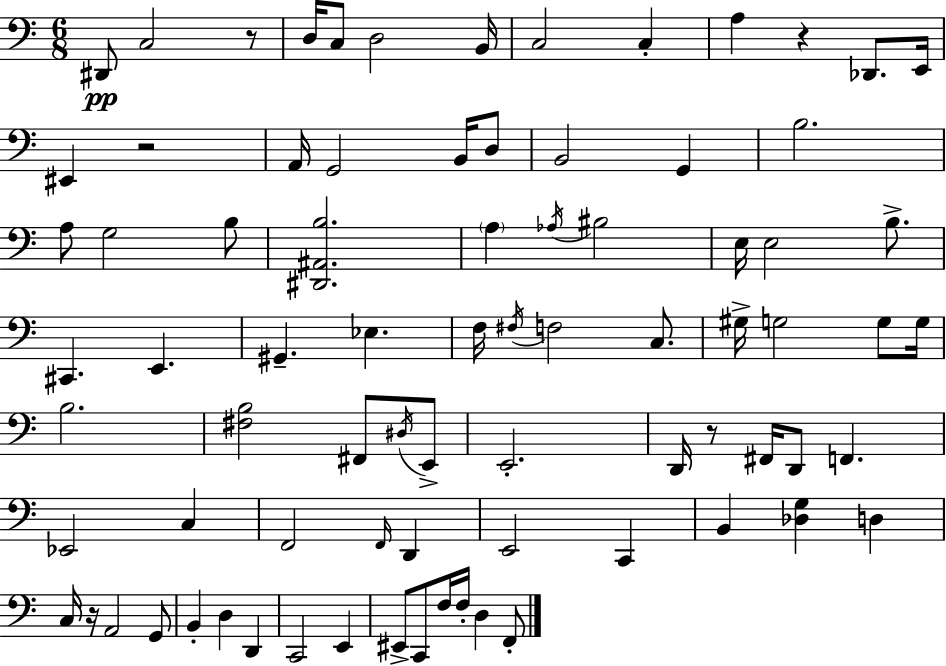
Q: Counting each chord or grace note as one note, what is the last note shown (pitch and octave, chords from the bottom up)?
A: F2